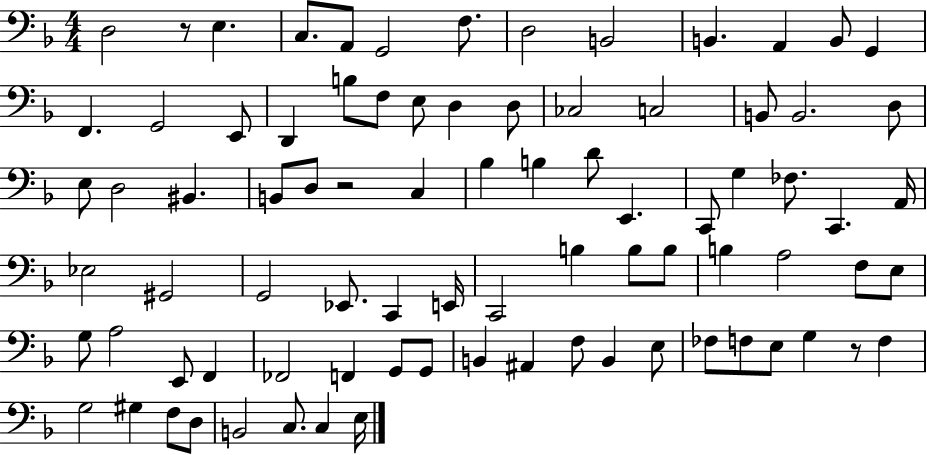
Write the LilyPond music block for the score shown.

{
  \clef bass
  \numericTimeSignature
  \time 4/4
  \key f \major
  d2 r8 e4. | c8. a,8 g,2 f8. | d2 b,2 | b,4. a,4 b,8 g,4 | \break f,4. g,2 e,8 | d,4 b8 f8 e8 d4 d8 | ces2 c2 | b,8 b,2. d8 | \break e8 d2 bis,4. | b,8 d8 r2 c4 | bes4 b4 d'8 e,4. | c,8 g4 fes8. c,4. a,16 | \break ees2 gis,2 | g,2 ees,8. c,4 e,16 | c,2 b4 b8 b8 | b4 a2 f8 e8 | \break g8 a2 e,8 f,4 | fes,2 f,4 g,8 g,8 | b,4 ais,4 f8 b,4 e8 | fes8 f8 e8 g4 r8 f4 | \break g2 gis4 f8 d8 | b,2 c8. c4 e16 | \bar "|."
}